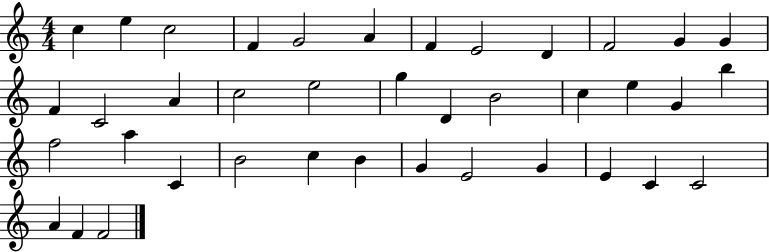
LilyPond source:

{
  \clef treble
  \numericTimeSignature
  \time 4/4
  \key c \major
  c''4 e''4 c''2 | f'4 g'2 a'4 | f'4 e'2 d'4 | f'2 g'4 g'4 | \break f'4 c'2 a'4 | c''2 e''2 | g''4 d'4 b'2 | c''4 e''4 g'4 b''4 | \break f''2 a''4 c'4 | b'2 c''4 b'4 | g'4 e'2 g'4 | e'4 c'4 c'2 | \break a'4 f'4 f'2 | \bar "|."
}